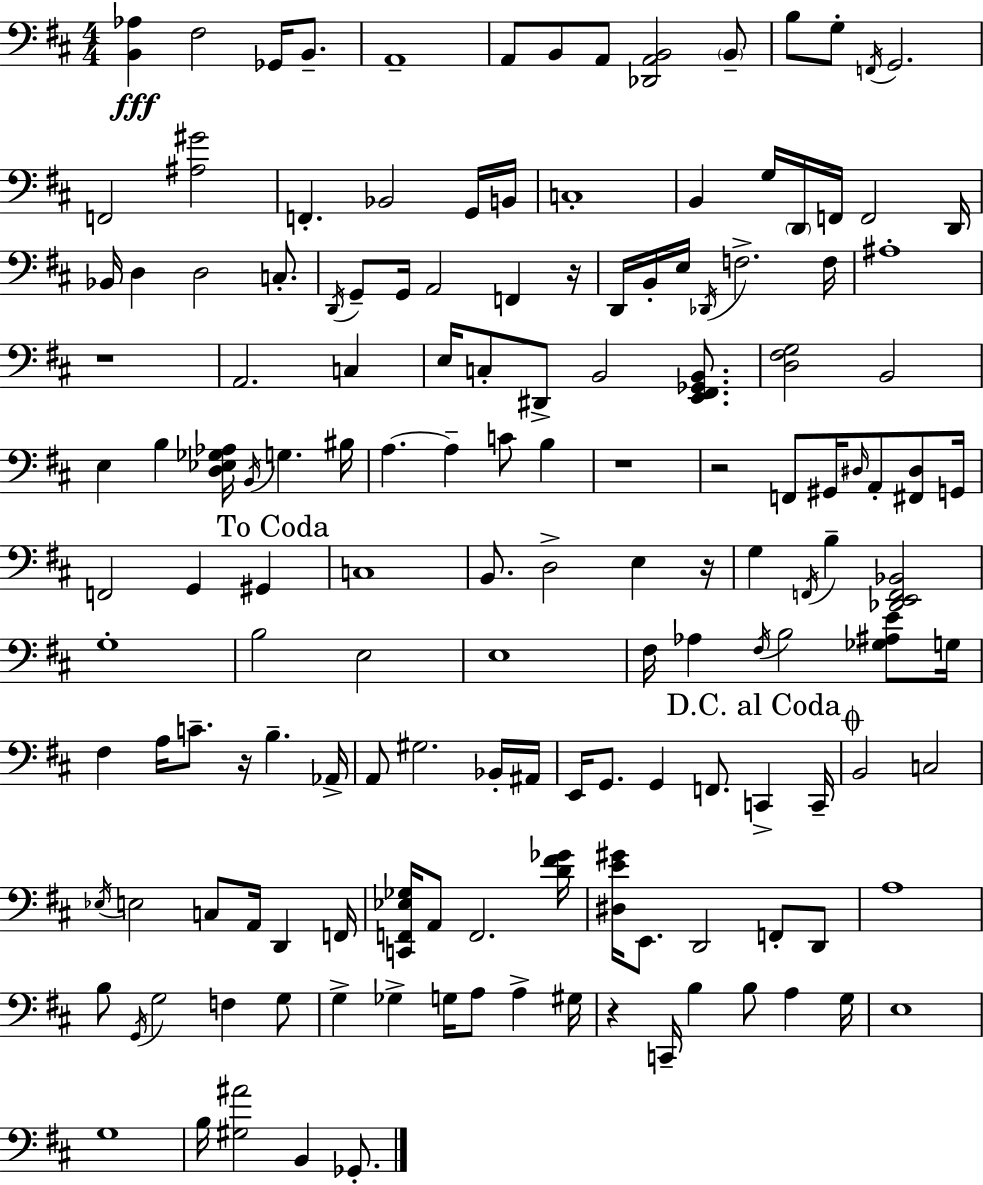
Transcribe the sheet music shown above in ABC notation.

X:1
T:
M:4/4
L:1/8
K:D clef=bass
!fff![B,,_A,]2 F,4 _G,,/2 !tenuto!B,,3/2 | !tenuto!A,,8 | A,, B,, A,, [_D,,A,,B,,]4 !tenuto!B,, | B, .G, {/=F,,/2} G,,6 |
=F,,4 [^A,^G]4 | .=F,,3 _B,,4 G,,/2 =B,,/2 | .=C,8 | B,,2 G,/2 D,,/2 =F,,/2 =F,,4 D,,/2 |
_B,,/2 D,2 D,4 .=C,3/2 | {/D,,/2} !tenuto!G,, G,,/2 A,,4 =F,,2 z/2 | D,,/2 .B,,/2 E,/2 {/_D,,/2} !accent!=F,6 =F,/2 | .^A,8 |
z8 | A,,6 =C,2 | E,/2 .=C, !accent!^D,, B,,4 [E,,F,,_G,,B,,]3/2 | [D,F,G,]4 B,,4 |
E,2 B,2 [D,_E,_G,_A,]/2 {/B,,/2} =G,3 ^B,/2 | A,3- !tenuto!A,2 =C B,2 | z8 | z4 =F,, ^G,,/2 {^D,/2} .A,, [^F,,^D,] =G,,/2 |
=F,,4 G,,2 ^G,,2 "^To Coda"| =C,8 | B,,3/2 !accent!D,4 E,2 z/2 | G,2 {/=F,,/2} !tenuto!B,2 [_D,,E,,=F,,_B,,]4 |
.G,8 | B,4 E,4 | E,8 | F,/2 _A,2 {/F,/2} B,4 [_G,^A,E] =G,/2 |
F,2 A,/2 !tenuto!=C3/2 z/2 !tenuto!B,3 !accent!_A,,/2 | A,, ^G,6 ._B,,/2 ^A,,/2 | E,,/2 G,,3/2 G,,2 =F,,3/2 !accent!=C,,2 !tenuto!=C,,/2 "^D.C. al Coda"| !coda!B,,4 =C,4 |
{/_E,/2} =E,4 =C, A,,/2 D,,2 =F,,/2 | [=C,,=F,,_E,_G,]/2 A,, =F,,6 [D^F_G]/2 | [^D,E^G]/2 E,,3/2 =D,,4 .=F,, =D,, | A,8 |
B, {/G,,/2} G,4 =F,2 G, | !accent!G,2 !accent!_G,2 =G,/2 A, !accent!A,2 ^G,/2 | z2 !tenuto!=C,,/2 B,2 B, A,2 G,/2 | E,8 |
G,8 | B,/2 [^G,^A]4 B,,2 ._G,,3/2 |]